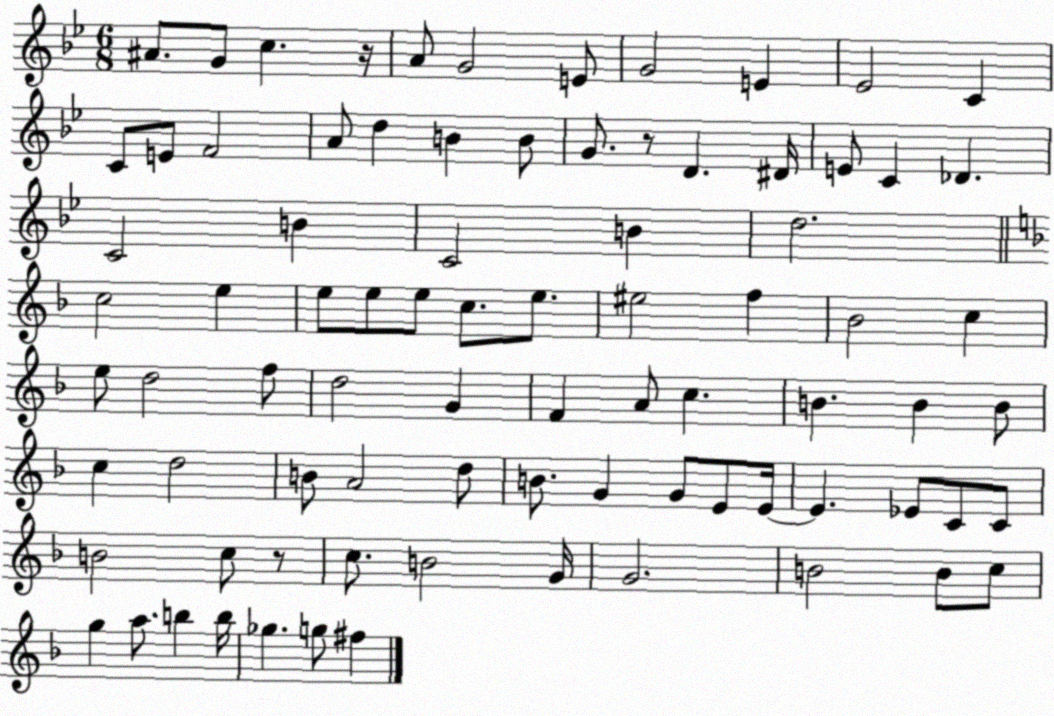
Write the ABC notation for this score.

X:1
T:
M:6/8
L:1/8
K:Bb
^A3/2 G c3 z/2 | A G4 =E | G4 =E2 | E4 C2 |
C =E F4 | A d2 =B2 =B | G3/2 z D3 ^D/2 | =E C2 _D3 |
C4 =B2 | C4 =B2 | d6 ||
K:Dm
c4 e2 | e e e c3/2 e3/2 | ^e4 f2 | B4 c2 |
e d4 f | d4 G2 | F2 A c3 | =B3 =B2 =B |
c2 d4 | =B A4 d | =B3/2 G2 G E E/2- | E3 _E C C |
=B4 c z | c3/2 =B4 G/2 | G6 | =B4 =B c |
g2 a3/2 =b2 =b/2 | _g3 =g ^f2 |]